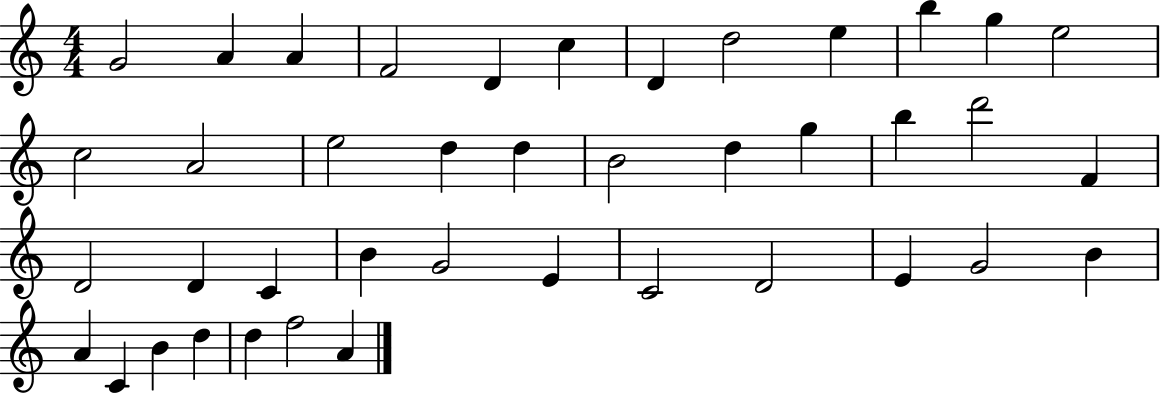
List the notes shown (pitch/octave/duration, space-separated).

G4/h A4/q A4/q F4/h D4/q C5/q D4/q D5/h E5/q B5/q G5/q E5/h C5/h A4/h E5/h D5/q D5/q B4/h D5/q G5/q B5/q D6/h F4/q D4/h D4/q C4/q B4/q G4/h E4/q C4/h D4/h E4/q G4/h B4/q A4/q C4/q B4/q D5/q D5/q F5/h A4/q